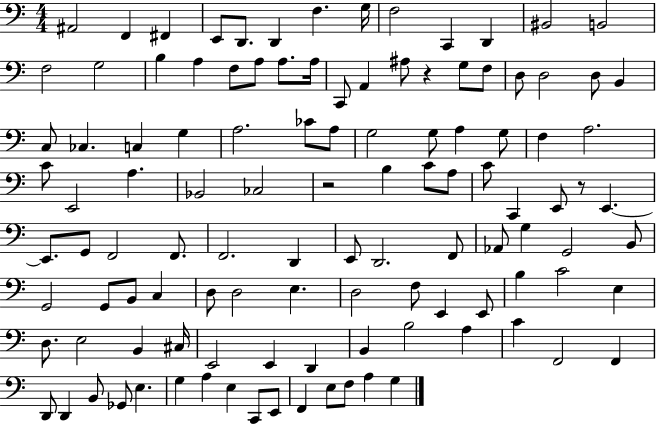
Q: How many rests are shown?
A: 3